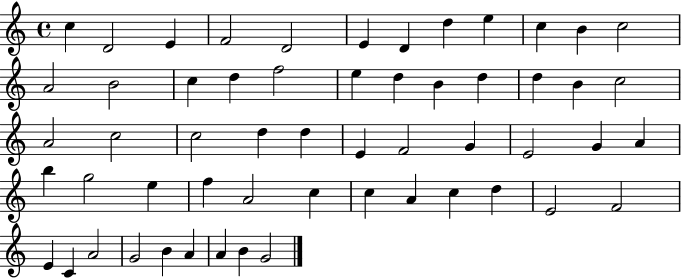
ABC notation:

X:1
T:
M:C
L:1/8
K:C
c2 D4 E2 | F4 D4 | E2 D2 d2 e2 | c2 B2 c4 |
A4 B4 | c2 d2 f4 | e2 d2 B2 d2 | d2 B2 c4 |
A4 c4 | c4 d2 d2 | E2 F4 G2 | E4 G2 A2 |
b2 g4 e2 | f2 A4 c2 | c2 A2 c2 d2 | E4 F4 |
E2 C2 A4 | G4 B2 A2 | A2 B2 G4 |]